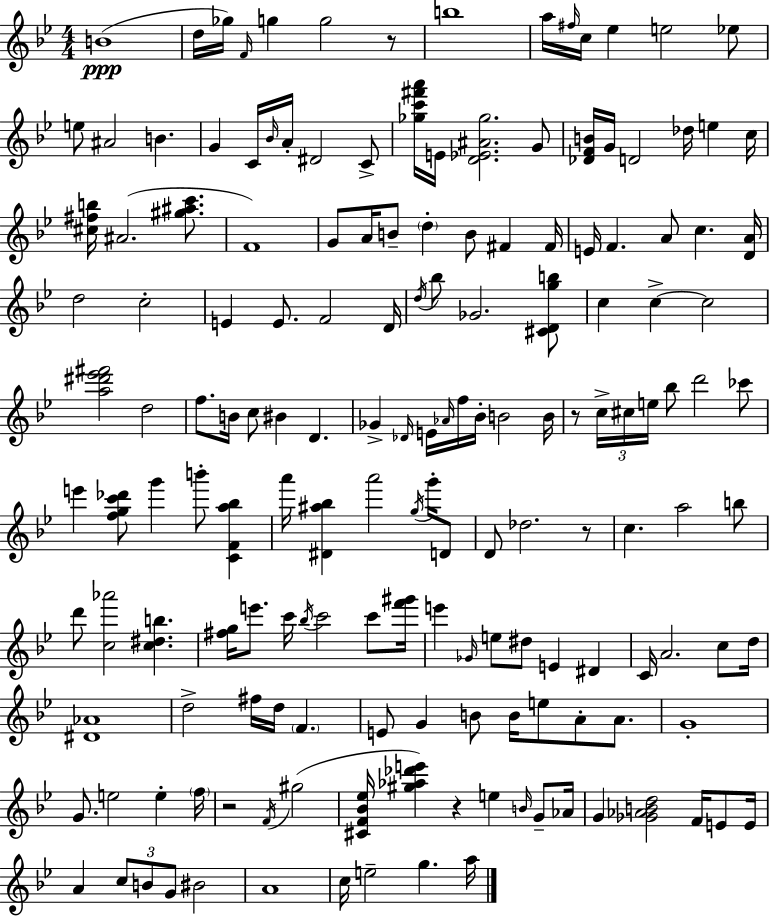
B4/w D5/s Gb5/s {F4/s} G5/q G5/h R/e B5/w A5/s {F#5/s} C5/s Eb5/q E5/h Eb5/e E5/e A#4/h B4/q. G4/q C4/s {Bb4/s} A4/s D#4/h C4/e [Gb5,C6,F#6,A6]/s E4/s [D4,Eb4,A#4,Gb5]/h. G4/e [Db4,F4,B4]/s G4/s D4/h Db5/s E5/q C5/s [C#5,F#5,B5]/s A#4/h. [G#5,A#5,C6]/e. F4/w G4/e A4/s B4/e D5/q B4/e F#4/q F#4/s E4/s F4/q. A4/e C5/q. [D4,A4]/s D5/h C5/h E4/q E4/e. F4/h D4/s {D5/s} Bb5/e Gb4/h. [C#4,D4,G5,B5]/e C5/q C5/q C5/h [A5,D#6,Eb6,F#6]/h D5/h F5/e. B4/s C5/e B#4/q D4/q. Gb4/q {Db4/s} E4/s {Ab4/s} F5/s Bb4/s B4/h B4/s R/e 3(C5/s C#5/s E5/s) Bb5/e D6/h Cb6/e E6/q [F5,G5,C6,Db6]/e G6/q B6/e [C4,F4,A5,Bb5]/q A6/s [D#4,A#5,Bb5]/q A6/h {G5/s} G6/s D4/e D4/e Db5/h. R/e C5/q. A5/h B5/e D6/e [C5,Ab6]/h [C5,D#5,B5]/q. [F#5,G5]/s E6/e. C6/s {Bb5/s} C6/h C6/e [F6,G#6]/s E6/q {Gb4/s} E5/e D#5/e E4/q D#4/q C4/s A4/h. C5/e D5/s [D#4,Ab4]/w D5/h F#5/s D5/s F4/q. E4/e G4/q B4/e B4/s E5/e A4/e A4/e. G4/w G4/e. E5/h E5/q F5/s R/h {F4/s} G#5/h [C#4,F4,Bb4,Eb5]/s [G#5,Ab5,Db6,E6]/q R/q E5/q {B4/s} G4/e Ab4/s G4/q [Gb4,Ab4,B4,D5]/h F4/s E4/e E4/s A4/q 3(C5/e B4/e G4/e) B#4/h A4/w C5/s E5/h G5/q. A5/s